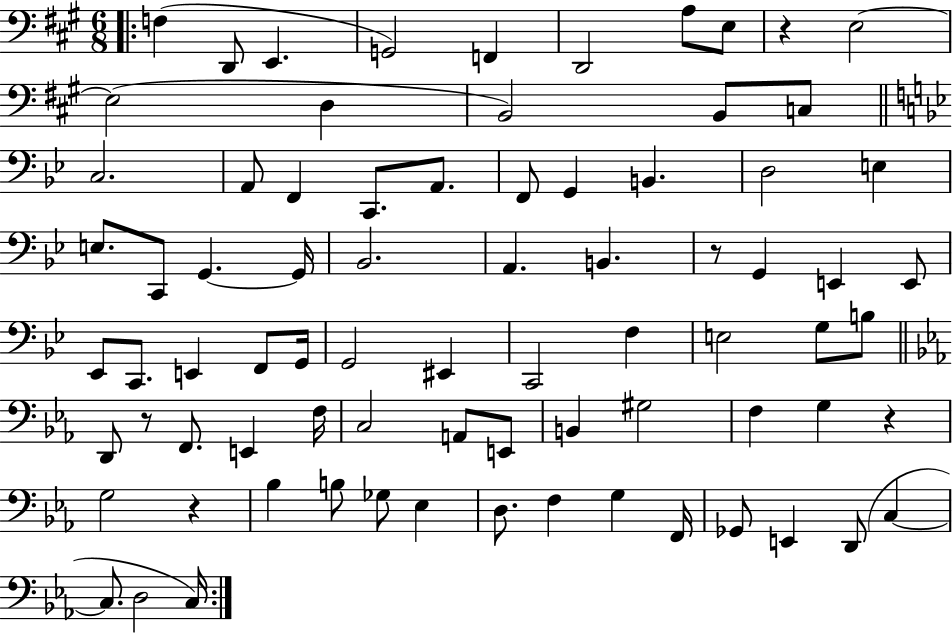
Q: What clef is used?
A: bass